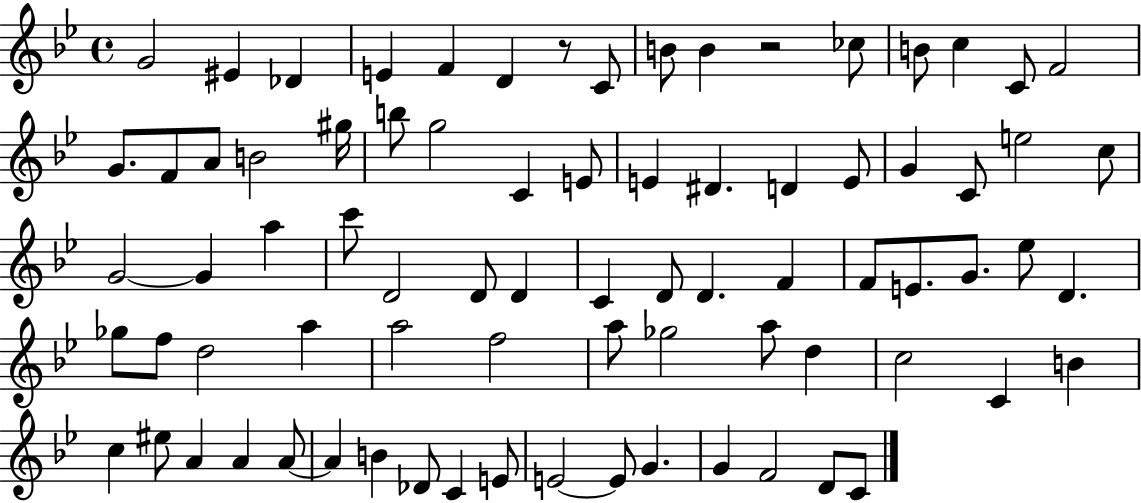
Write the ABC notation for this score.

X:1
T:
M:C
L:1/8
K:Bb
G4 ^E2 _D2 | =E2 F2 D2 z C | =B =B2 z4 _c | =B c2 C F4 |
G3/2 F A =B4 ^g/2 | =b g4 C2 =E | =E2 ^D3 =D2 =E | G2 C =e4 c |
G4- G2 a2 | c' D4 D D2 | C2 D D3 F2 | F =E3/2 G3/2 _e D3 |
_g f d4 a2 | a4 f4 | a _g4 a d2 | c4 C2 =B2 |
c2 ^e A2 A2 A- | A2 =B2 _D C2 =E | =E4- =E G3 | G2 F4 D C |]